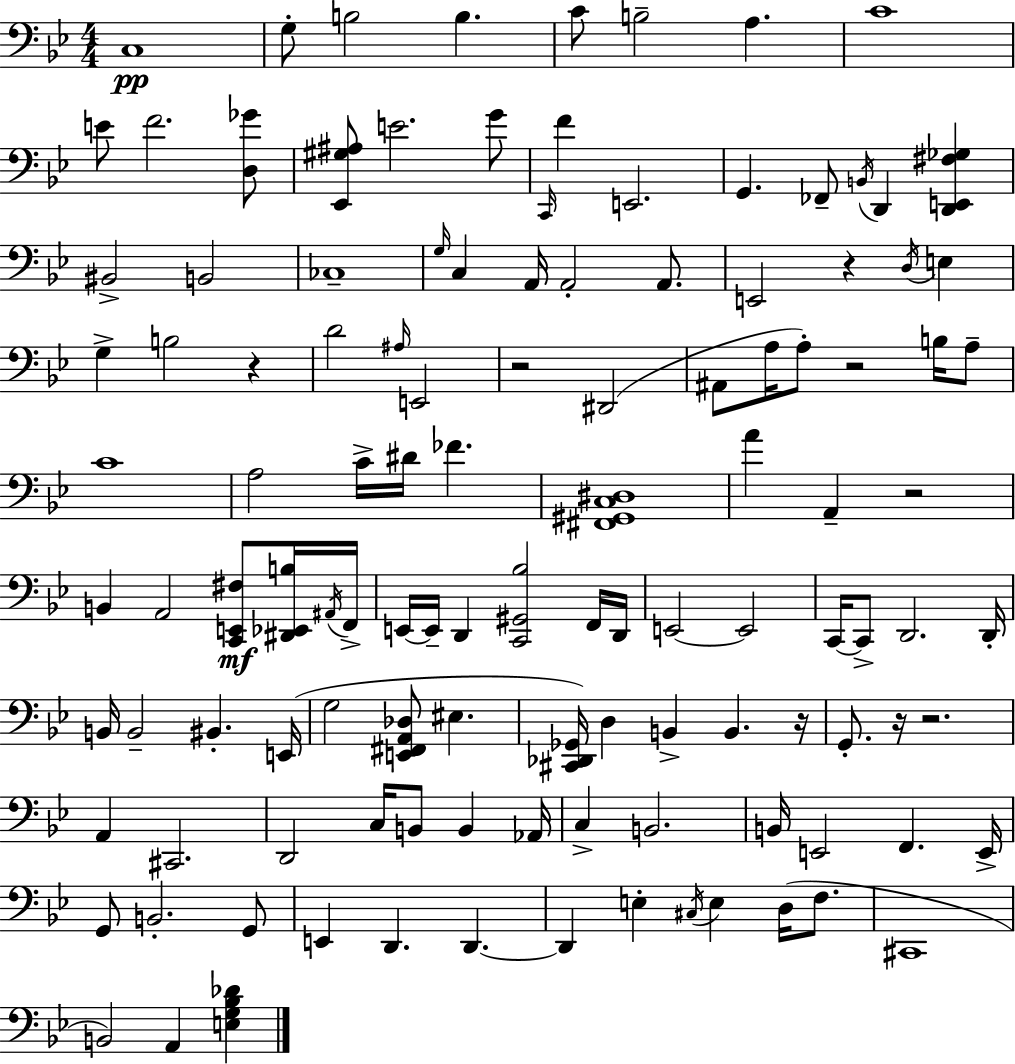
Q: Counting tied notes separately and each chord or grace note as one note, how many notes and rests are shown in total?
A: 119